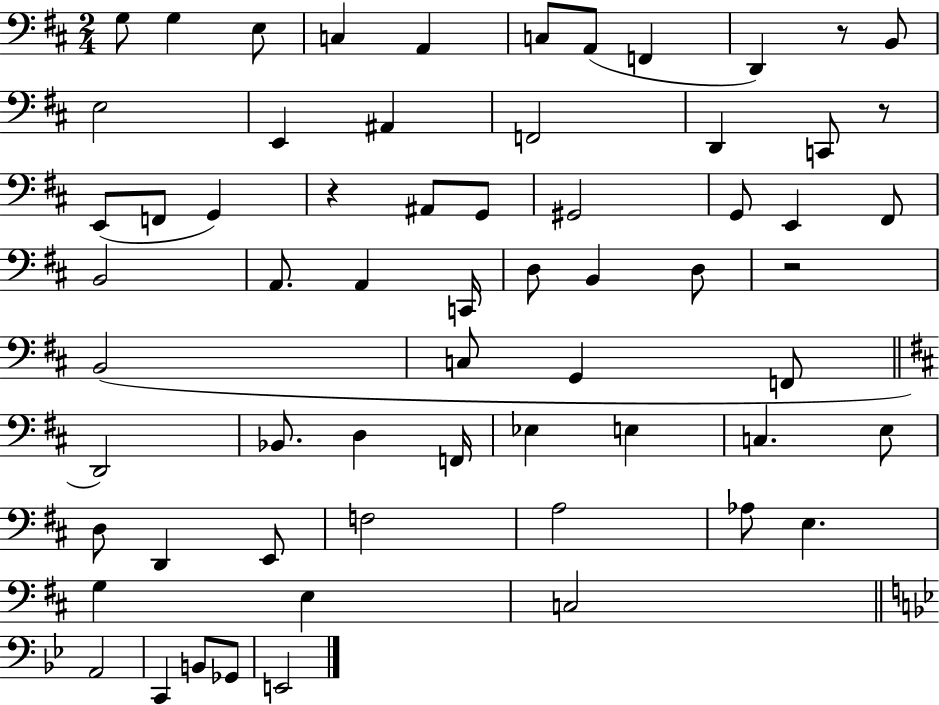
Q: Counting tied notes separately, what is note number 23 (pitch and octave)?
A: G2